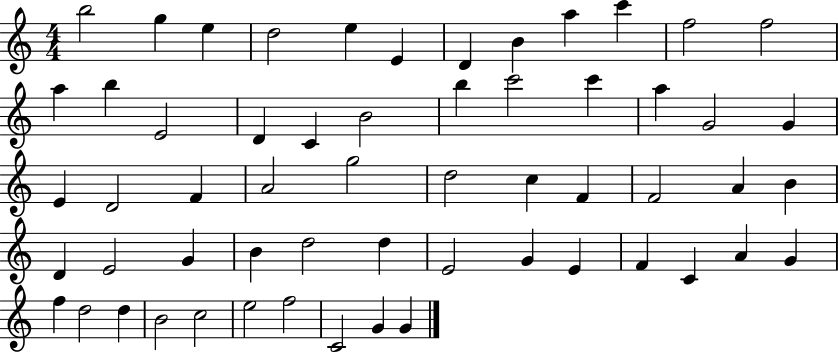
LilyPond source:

{
  \clef treble
  \numericTimeSignature
  \time 4/4
  \key c \major
  b''2 g''4 e''4 | d''2 e''4 e'4 | d'4 b'4 a''4 c'''4 | f''2 f''2 | \break a''4 b''4 e'2 | d'4 c'4 b'2 | b''4 c'''2 c'''4 | a''4 g'2 g'4 | \break e'4 d'2 f'4 | a'2 g''2 | d''2 c''4 f'4 | f'2 a'4 b'4 | \break d'4 e'2 g'4 | b'4 d''2 d''4 | e'2 g'4 e'4 | f'4 c'4 a'4 g'4 | \break f''4 d''2 d''4 | b'2 c''2 | e''2 f''2 | c'2 g'4 g'4 | \break \bar "|."
}